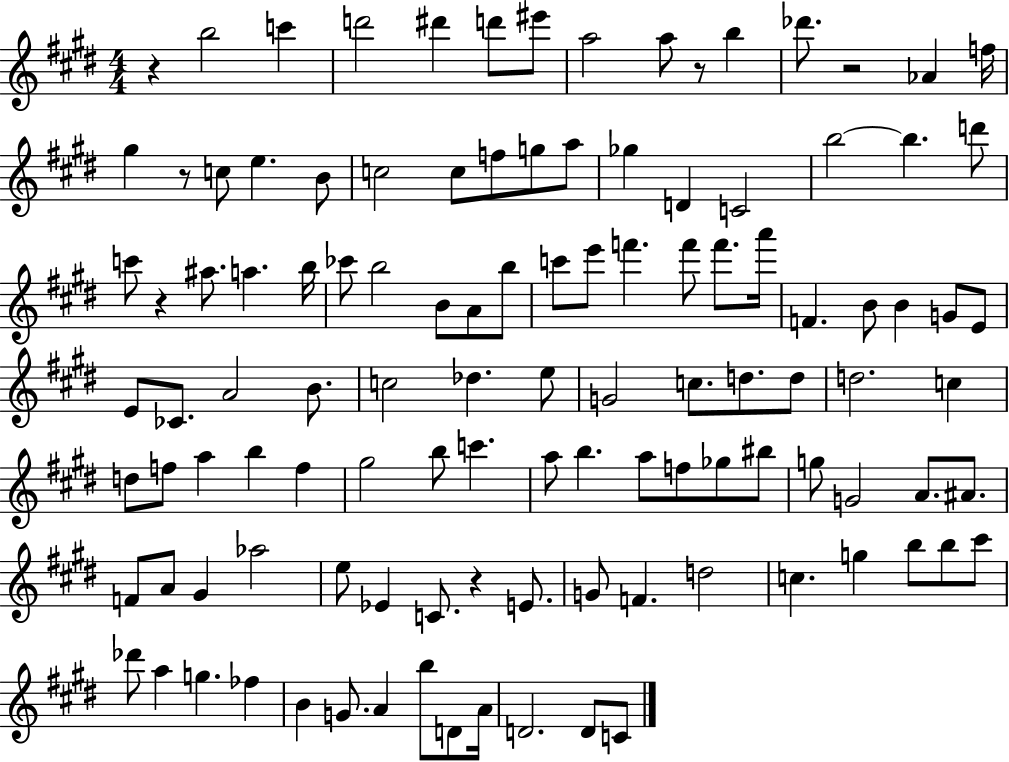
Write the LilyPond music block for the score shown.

{
  \clef treble
  \numericTimeSignature
  \time 4/4
  \key e \major
  r4 b''2 c'''4 | d'''2 dis'''4 d'''8 eis'''8 | a''2 a''8 r8 b''4 | des'''8. r2 aes'4 f''16 | \break gis''4 r8 c''8 e''4. b'8 | c''2 c''8 f''8 g''8 a''8 | ges''4 d'4 c'2 | b''2~ b''4. d'''8 | \break c'''8 r4 ais''8. a''4. b''16 | ces'''8 b''2 b'8 a'8 b''8 | c'''8 e'''8 f'''4. f'''8 f'''8. a'''16 | f'4. b'8 b'4 g'8 e'8 | \break e'8 ces'8. a'2 b'8. | c''2 des''4. e''8 | g'2 c''8. d''8. d''8 | d''2. c''4 | \break d''8 f''8 a''4 b''4 f''4 | gis''2 b''8 c'''4. | a''8 b''4. a''8 f''8 ges''8 bis''8 | g''8 g'2 a'8. ais'8. | \break f'8 a'8 gis'4 aes''2 | e''8 ees'4 c'8. r4 e'8. | g'8 f'4. d''2 | c''4. g''4 b''8 b''8 cis'''8 | \break des'''8 a''4 g''4. fes''4 | b'4 g'8. a'4 b''8 d'8 a'16 | d'2. d'8 c'8 | \bar "|."
}